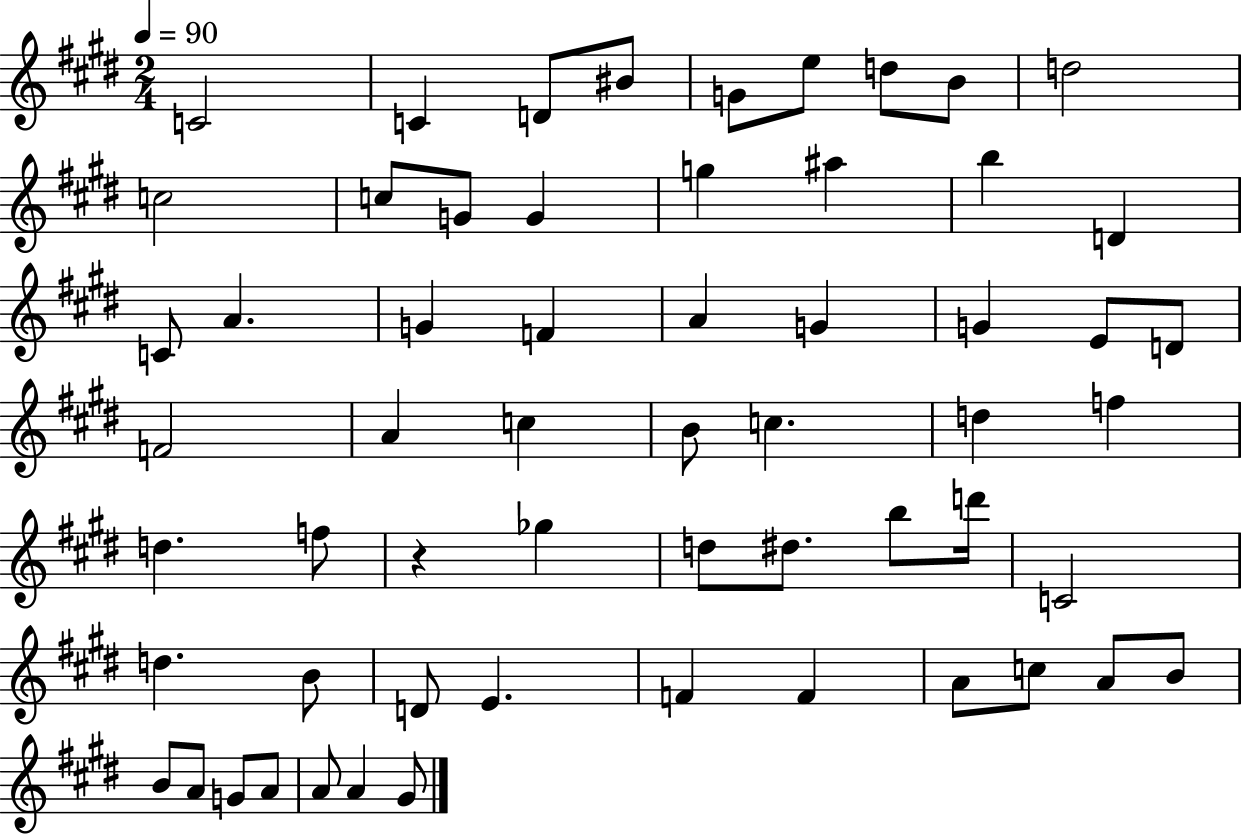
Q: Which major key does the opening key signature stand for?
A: E major